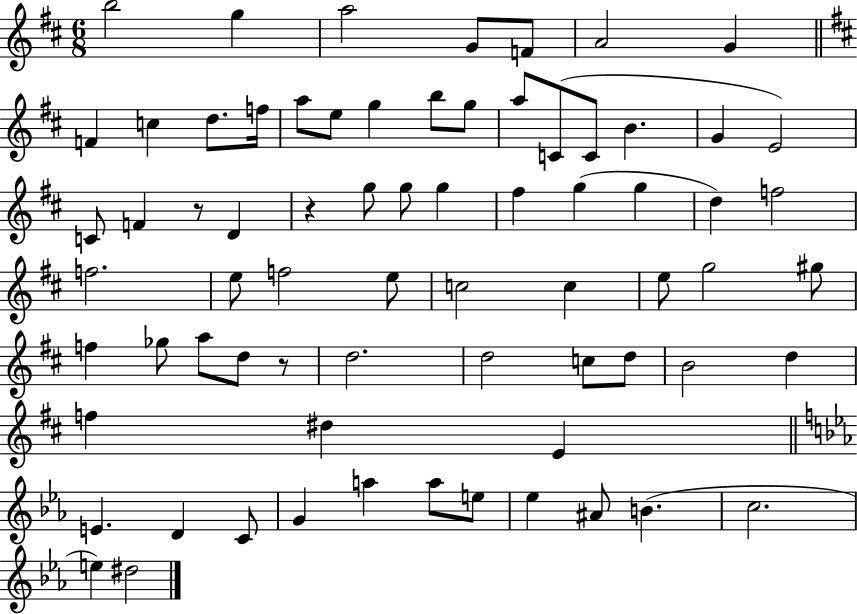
{
  \clef treble
  \numericTimeSignature
  \time 6/8
  \key d \major
  b''2 g''4 | a''2 g'8 f'8 | a'2 g'4 | \bar "||" \break \key b \minor f'4 c''4 d''8. f''16 | a''8 e''8 g''4 b''8 g''8 | a''8 c'8( c'8 b'4. | g'4 e'2) | \break c'8 f'4 r8 d'4 | r4 g''8 g''8 g''4 | fis''4 g''4( g''4 | d''4) f''2 | \break f''2. | e''8 f''2 e''8 | c''2 c''4 | e''8 g''2 gis''8 | \break f''4 ges''8 a''8 d''8 r8 | d''2. | d''2 c''8 d''8 | b'2 d''4 | \break f''4 dis''4 e'4 | \bar "||" \break \key ees \major e'4. d'4 c'8 | g'4 a''4 a''8 e''8 | ees''4 ais'8 b'4.( | c''2. | \break e''4) dis''2 | \bar "|."
}